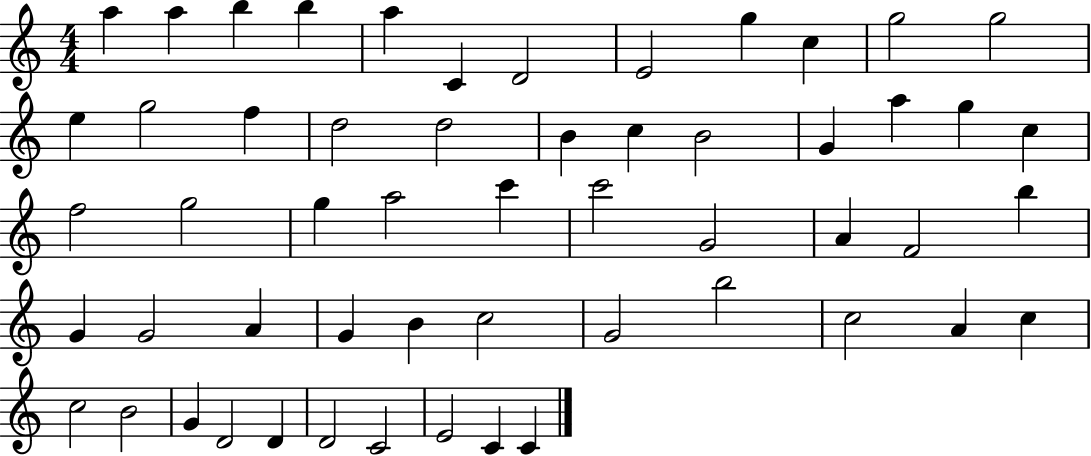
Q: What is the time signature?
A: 4/4